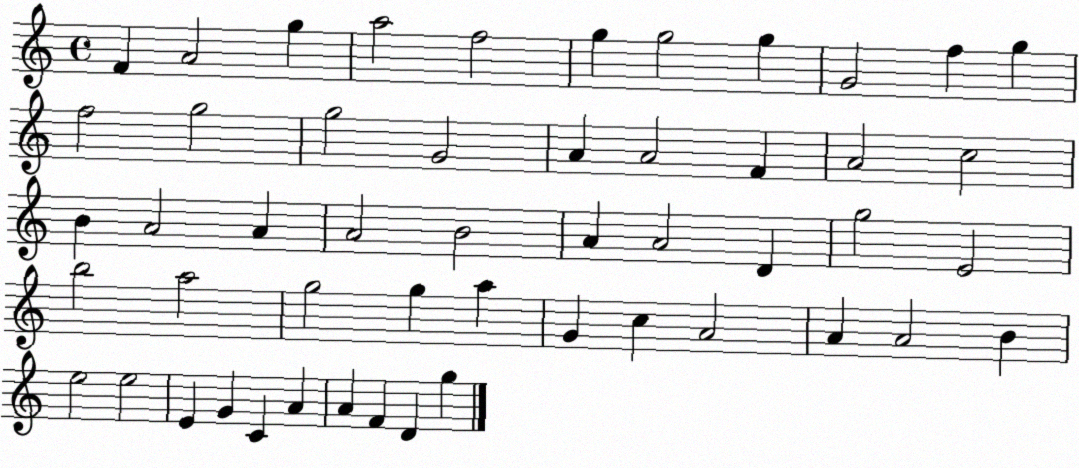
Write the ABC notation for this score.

X:1
T:
M:C
L:1/8
K:C
F2 A4 g2 | a4 f4 | g2 g4 g2 | G4 f2 g2 |
f4 g4 | g4 G4 | A2 A4 F2 | A4 c4 |
B2 A4 A2 | A4 B4 | A2 A4 D2 | g4 E4 |
b4 a4 | g4 g2 a2 | G2 c2 A4 | A2 A4 B2 |
e4 e4 | E2 G2 C2 A2 | A2 F2 D2 g2 |]